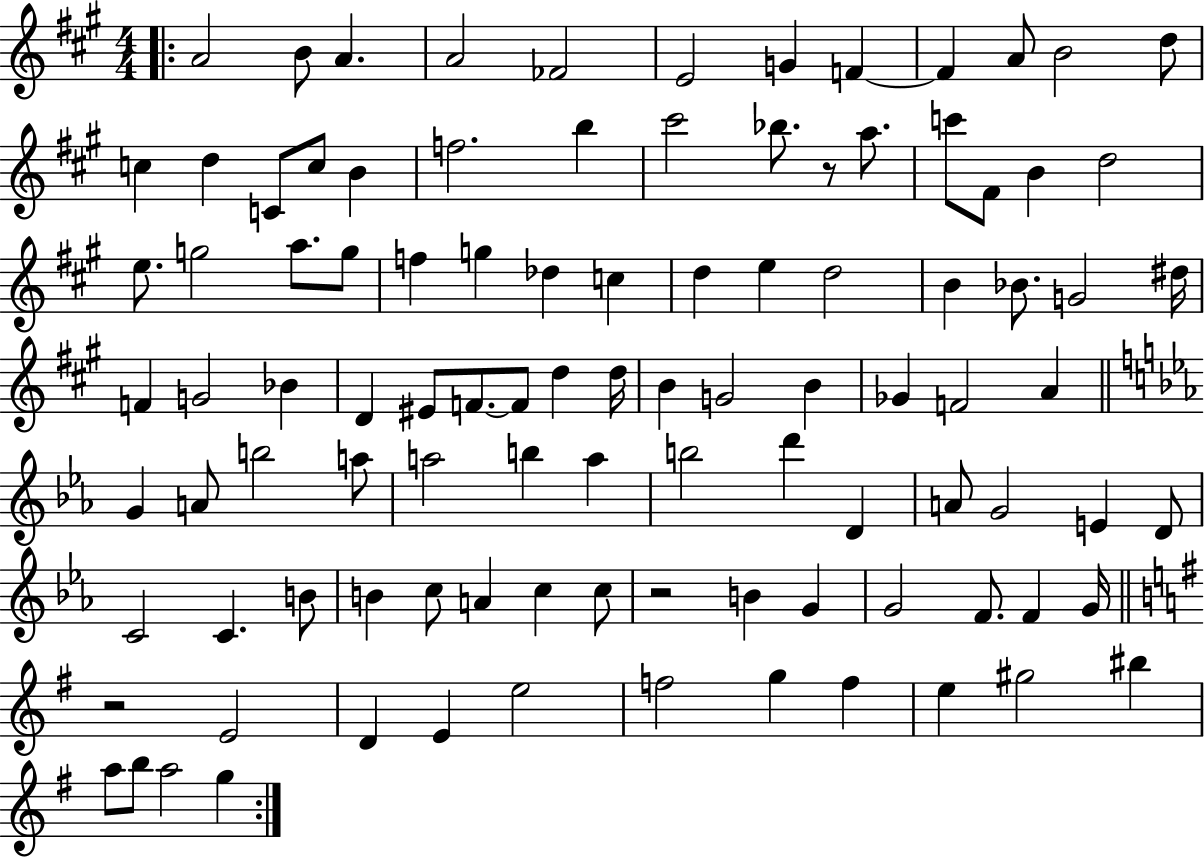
{
  \clef treble
  \numericTimeSignature
  \time 4/4
  \key a \major
  \repeat volta 2 { \bar ".|:" a'2 b'8 a'4. | a'2 fes'2 | e'2 g'4 f'4~ | f'4 a'8 b'2 d''8 | \break c''4 d''4 c'8 c''8 b'4 | f''2. b''4 | cis'''2 bes''8. r8 a''8. | c'''8 fis'8 b'4 d''2 | \break e''8. g''2 a''8. g''8 | f''4 g''4 des''4 c''4 | d''4 e''4 d''2 | b'4 bes'8. g'2 dis''16 | \break f'4 g'2 bes'4 | d'4 eis'8 f'8.~ f'8 d''4 d''16 | b'4 g'2 b'4 | ges'4 f'2 a'4 | \break \bar "||" \break \key ees \major g'4 a'8 b''2 a''8 | a''2 b''4 a''4 | b''2 d'''4 d'4 | a'8 g'2 e'4 d'8 | \break c'2 c'4. b'8 | b'4 c''8 a'4 c''4 c''8 | r2 b'4 g'4 | g'2 f'8. f'4 g'16 | \break \bar "||" \break \key e \minor r2 e'2 | d'4 e'4 e''2 | f''2 g''4 f''4 | e''4 gis''2 bis''4 | \break a''8 b''8 a''2 g''4 | }
}